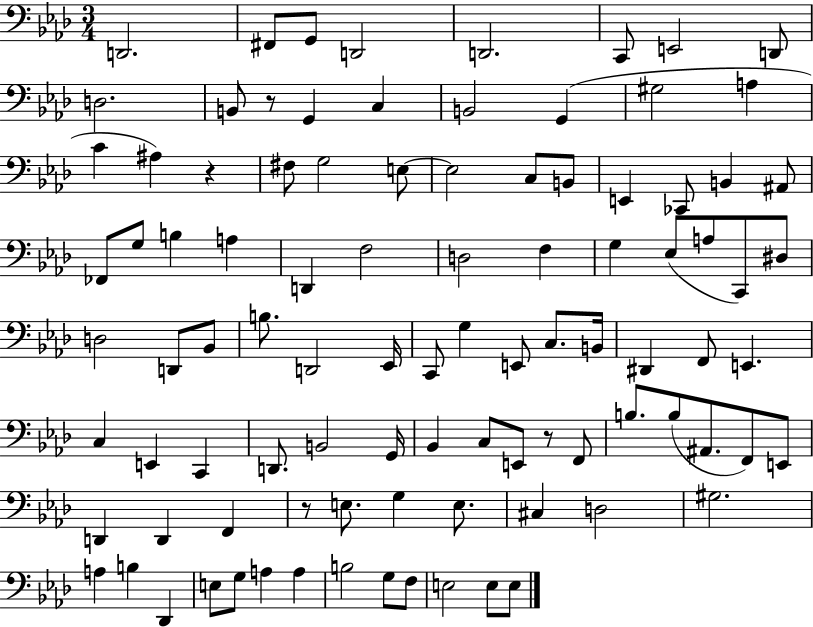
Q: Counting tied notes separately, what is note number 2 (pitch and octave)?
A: F#2